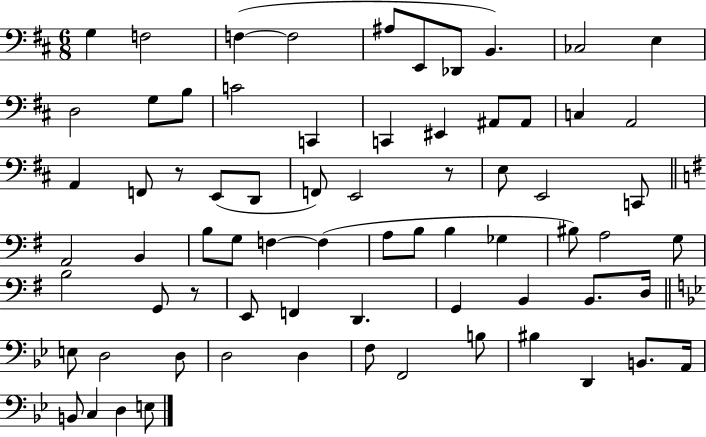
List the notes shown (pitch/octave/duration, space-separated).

G3/q F3/h F3/q F3/h A#3/e E2/e Db2/e B2/q. Cb3/h E3/q D3/h G3/e B3/e C4/h C2/q C2/q E#2/q A#2/e A#2/e C3/q A2/h A2/q F2/e R/e E2/e D2/e F2/e E2/h R/e E3/e E2/h C2/e A2/h B2/q B3/e G3/e F3/q F3/q A3/e B3/e B3/q Gb3/q B#3/e A3/h G3/e B3/h G2/e R/e E2/e F2/q D2/q. G2/q B2/q B2/e. D3/s E3/e D3/h D3/e D3/h D3/q F3/e F2/h B3/e B#3/q D2/q B2/e. A2/s B2/e C3/q D3/q E3/e